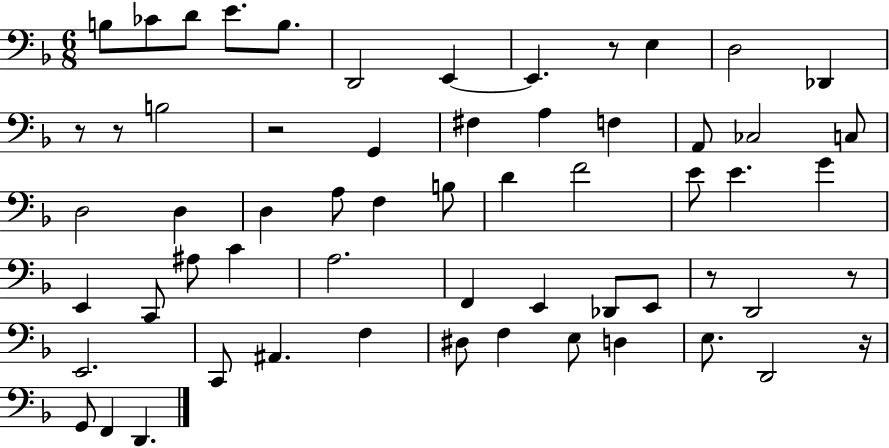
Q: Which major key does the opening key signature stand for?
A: F major